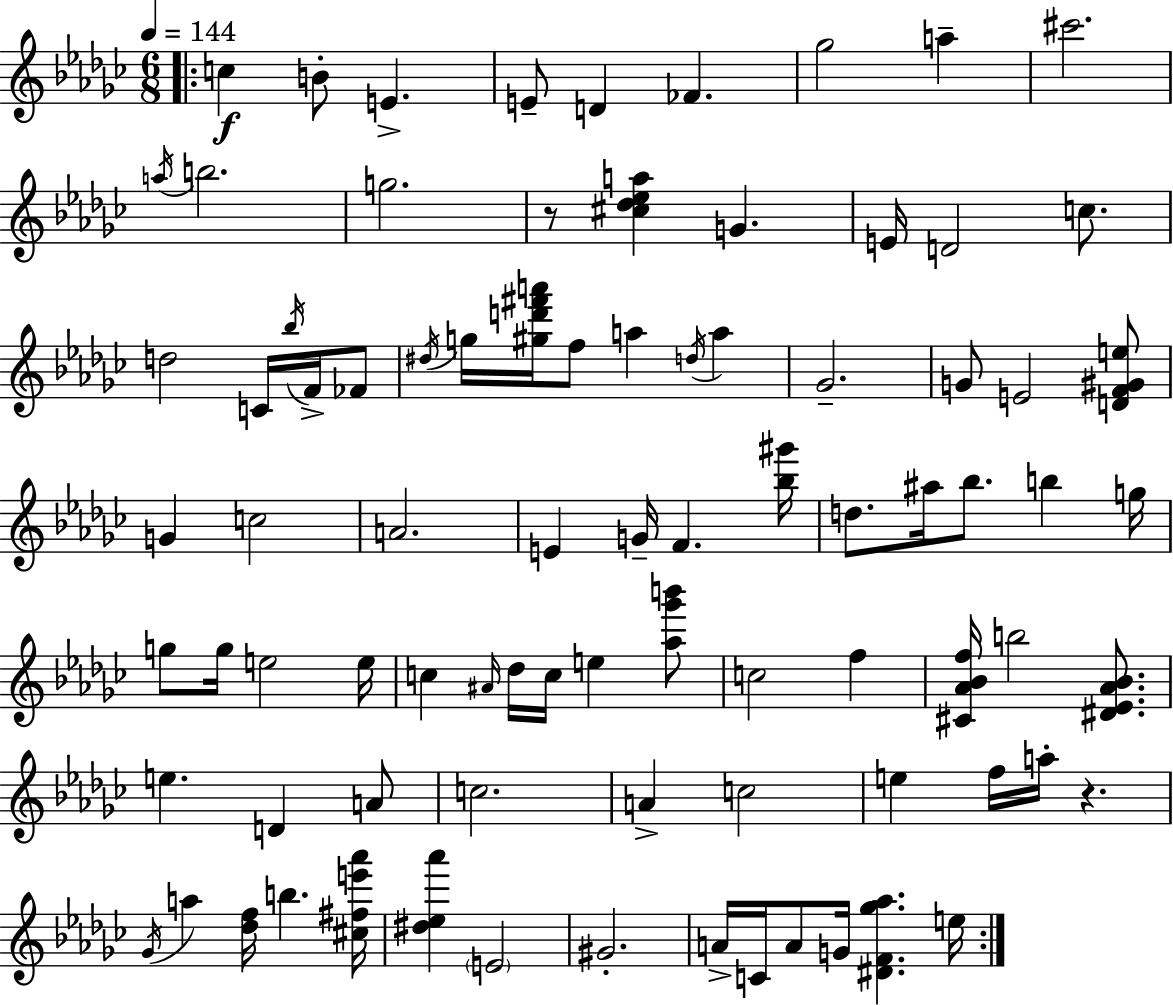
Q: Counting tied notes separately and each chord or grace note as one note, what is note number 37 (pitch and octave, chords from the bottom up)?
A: E4